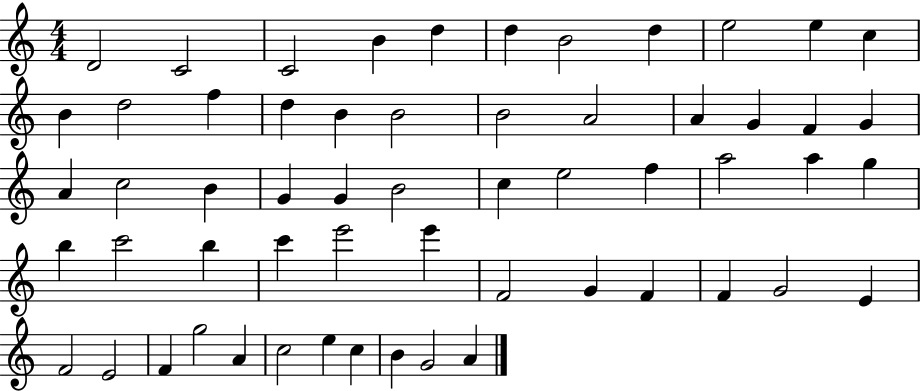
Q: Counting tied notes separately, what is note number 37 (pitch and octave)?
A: C6